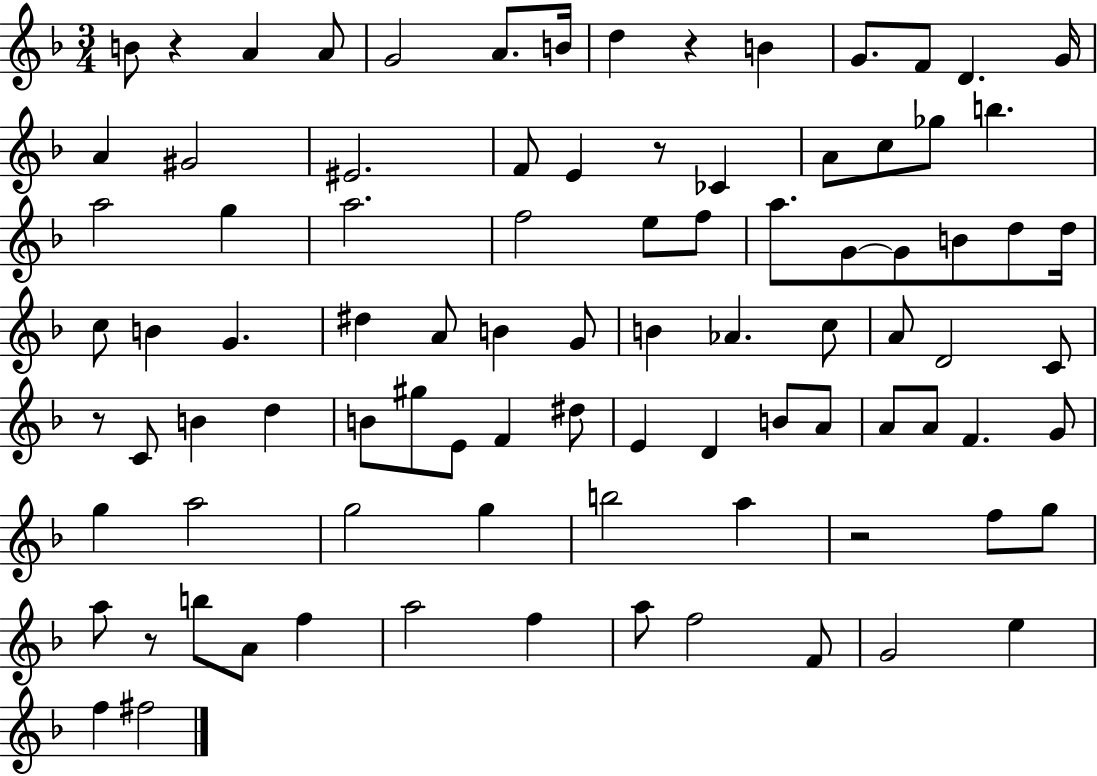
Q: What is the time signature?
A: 3/4